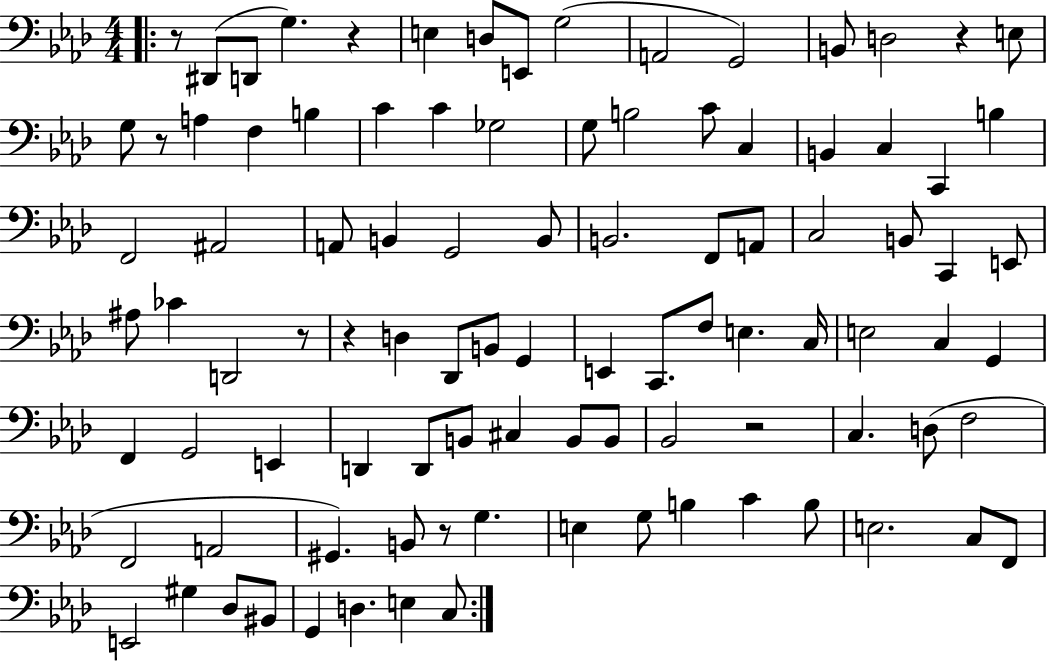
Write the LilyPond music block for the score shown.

{
  \clef bass
  \numericTimeSignature
  \time 4/4
  \key aes \major
  \repeat volta 2 { \bar ".|:" r8 dis,8( d,8 g4.) r4 | e4 d8 e,8 g2( | a,2 g,2) | b,8 d2 r4 e8 | \break g8 r8 a4 f4 b4 | c'4 c'4 ges2 | g8 b2 c'8 c4 | b,4 c4 c,4 b4 | \break f,2 ais,2 | a,8 b,4 g,2 b,8 | b,2. f,8 a,8 | c2 b,8 c,4 e,8 | \break ais8 ces'4 d,2 r8 | r4 d4 des,8 b,8 g,4 | e,4 c,8. f8 e4. c16 | e2 c4 g,4 | \break f,4 g,2 e,4 | d,4 d,8 b,8 cis4 b,8 b,8 | bes,2 r2 | c4. d8( f2 | \break f,2 a,2 | gis,4.) b,8 r8 g4. | e4 g8 b4 c'4 b8 | e2. c8 f,8 | \break e,2 gis4 des8 bis,8 | g,4 d4. e4 c8 | }
}